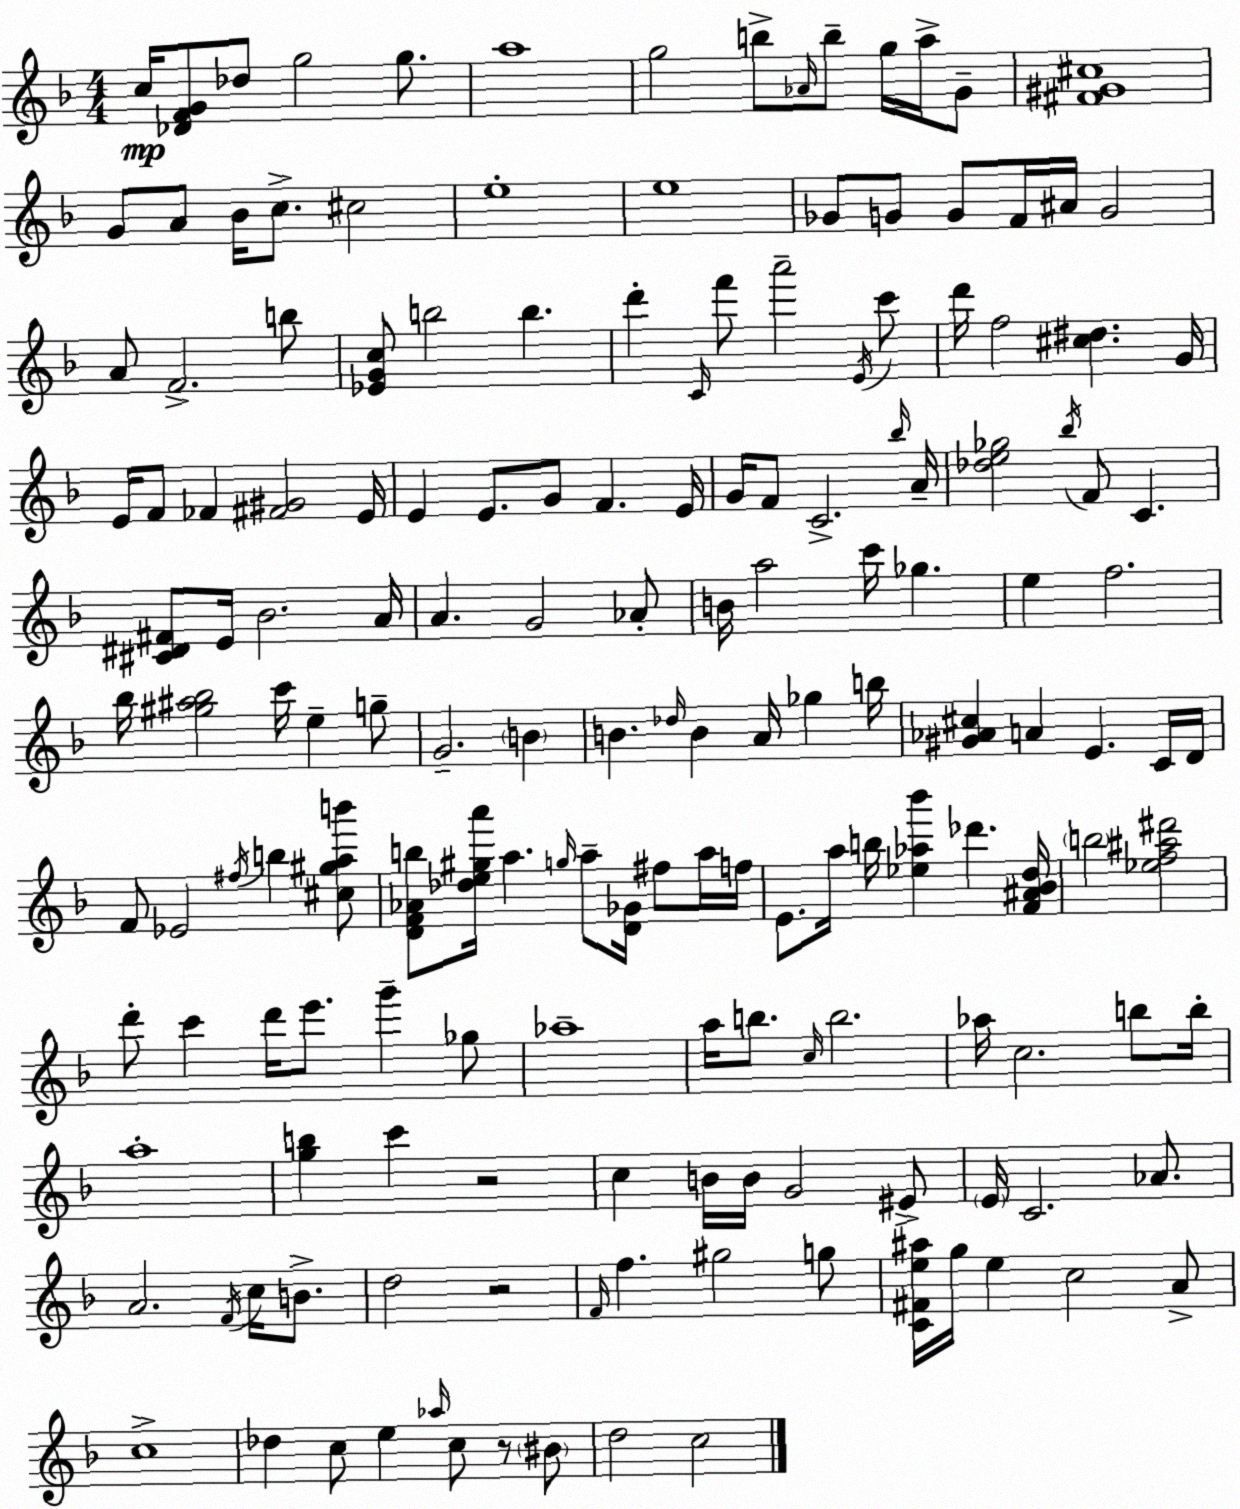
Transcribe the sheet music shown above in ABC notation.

X:1
T:
M:4/4
L:1/8
K:Dm
!mp!c/2 [_DFG] _d g4 g3/2 | a8 | g4 !accent!=b {_A/2} !tenuto!=b g/2 !accent!=a/2 !tenuto!G | [^F^G^c]8 |
G A B/2 !accent!c3/2 ^c4 | .e8 | e8 | _G =G =G F/2 ^A/2 =G4 |
A !accent!F6 =b | [_EGc] =b4 =b3 | .d'2 {C/2} f' !tenuto!a'4 {/E/2} c' | d'/2 f4 [^c^d]3 G/2 |
E/2 F _F2 [^F^G]4 E/2 | E2 E3/2 G F3 E/2 | G/2 F !accent!C6 {b/2} !tenuto!A/2 | [_de_g]4 {/b/2} F C3 |
[^C^D^F] E/2 B6 A/2 | A3 G4 ._A | =B/2 a4 c'/2 _g3 | e2 f6 |
b/2 [^g^ab]4 c'/2 !tenuto!e2 !tenuto!=g | !tenuto!G6 =B2 | =B3 {_d/2} =B2 A/2 _g2 =b/2 | [^G_A^c]2 =A2 E3 =C/2 D/2 |
F _E4 {/^f/2} =b2 [^c^ga=b'] | [DF_A=b] [_de^g=a']/2 =a3 {=g/2} !tenuto!=a [=D_G]/2 ^f =a/2 =f/2 | E3/2 a/2 =b/2 [_e_a_b']2 _d'3 [F^A_B=d]/2 | =b4 [_ef^a^d']4 |
.d' c'2 d'/2 e'3/2 !tenuto!g'2 _g | !tenuto!_a8 | a/2 =b3/2 {c/2} =b6 | _a/2 c6 =b .=b/2 |
.a8 | [g=b]2 c'2 z4 | c2 =B/2 =B/2 G4 !accent!^E | E/2 C6 _A3/2 |
A6 {/F/2} c/2 !accent!=B3/2 | d4 z4 | {F/2} f3 ^g4 =g | [C^Fe^a]/2 g/2 e2 c4 !accent!=A |
!accent!c8 | _d2 c e2 {_a/2} c z ^B | d4 c4 |]